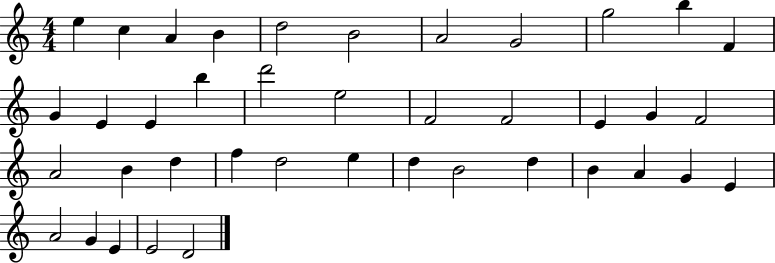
E5/q C5/q A4/q B4/q D5/h B4/h A4/h G4/h G5/h B5/q F4/q G4/q E4/q E4/q B5/q D6/h E5/h F4/h F4/h E4/q G4/q F4/h A4/h B4/q D5/q F5/q D5/h E5/q D5/q B4/h D5/q B4/q A4/q G4/q E4/q A4/h G4/q E4/q E4/h D4/h